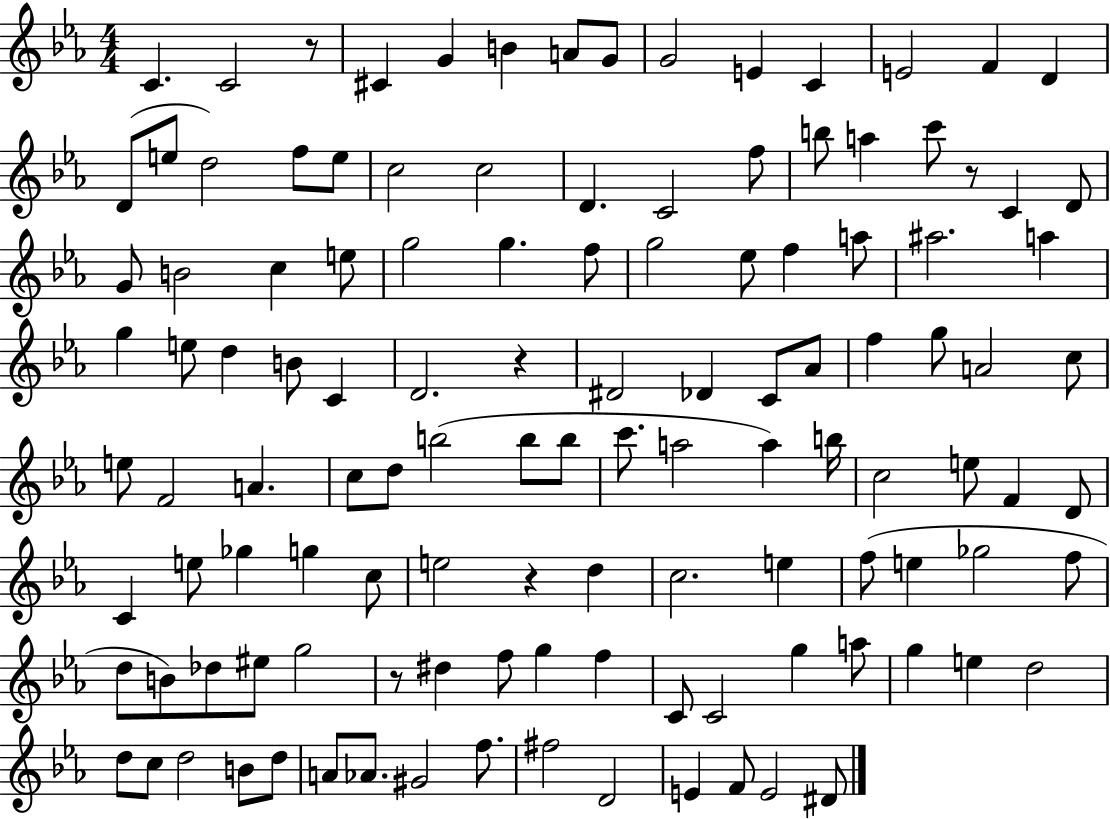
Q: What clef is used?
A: treble